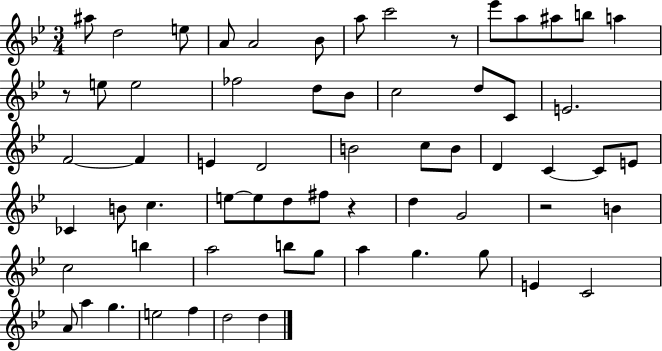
A#5/e D5/h E5/e A4/e A4/h Bb4/e A5/e C6/h R/e Eb6/e A5/e A#5/e B5/e A5/q R/e E5/e E5/h Fb5/h D5/e Bb4/e C5/h D5/e C4/e E4/h. F4/h F4/q E4/q D4/h B4/h C5/e B4/e D4/q C4/q C4/e E4/e Cb4/q B4/e C5/q. E5/e E5/e D5/e F#5/e R/q D5/q G4/h R/h B4/q C5/h B5/q A5/h B5/e G5/e A5/q G5/q. G5/e E4/q C4/h A4/e A5/q G5/q. E5/h F5/q D5/h D5/q